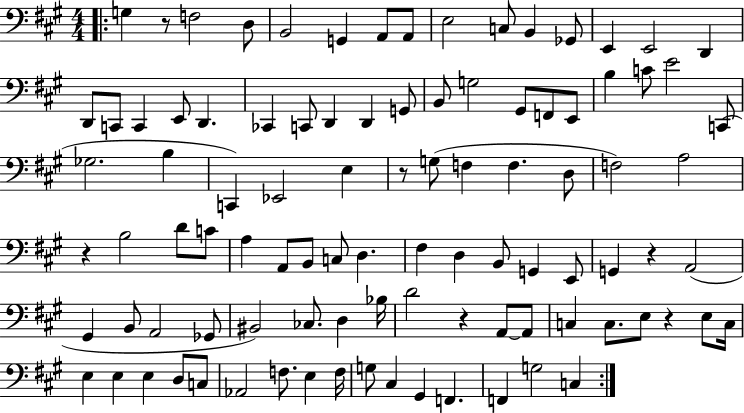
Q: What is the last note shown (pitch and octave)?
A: C3